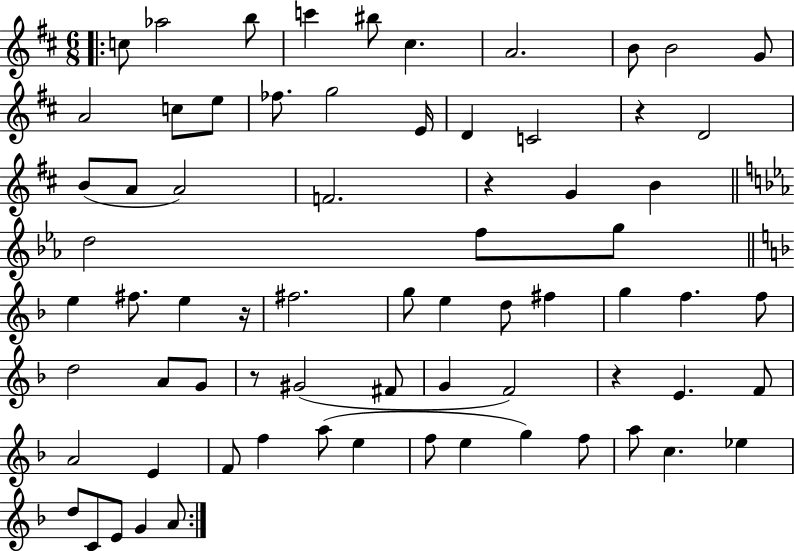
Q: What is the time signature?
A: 6/8